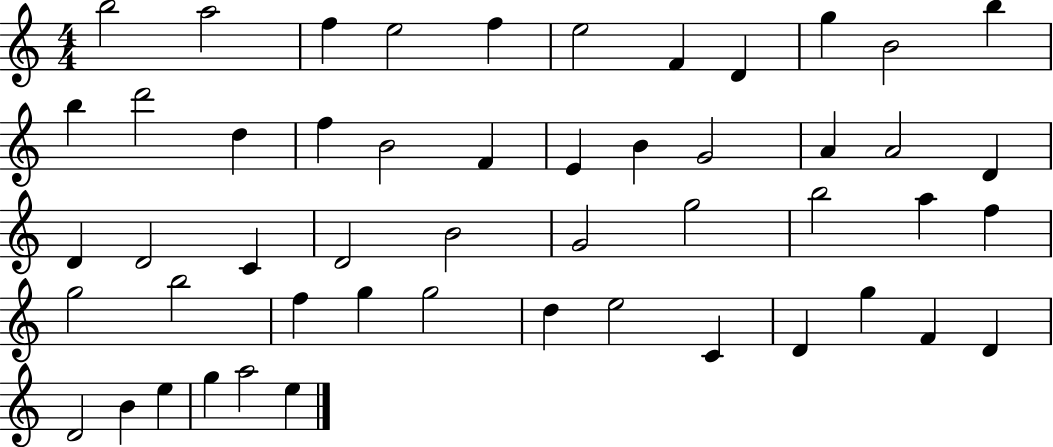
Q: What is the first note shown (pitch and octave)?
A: B5